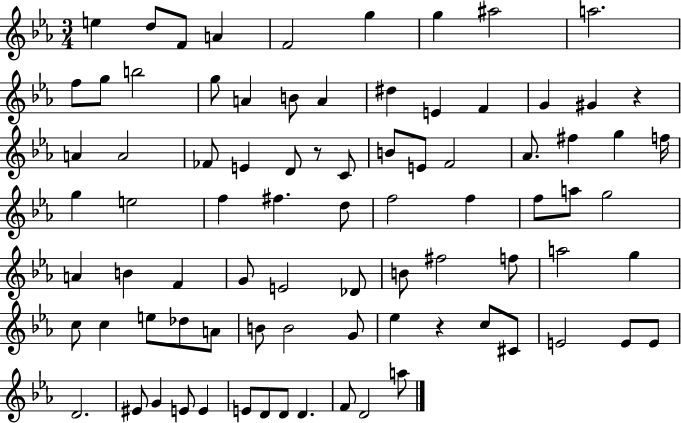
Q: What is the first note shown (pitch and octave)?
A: E5